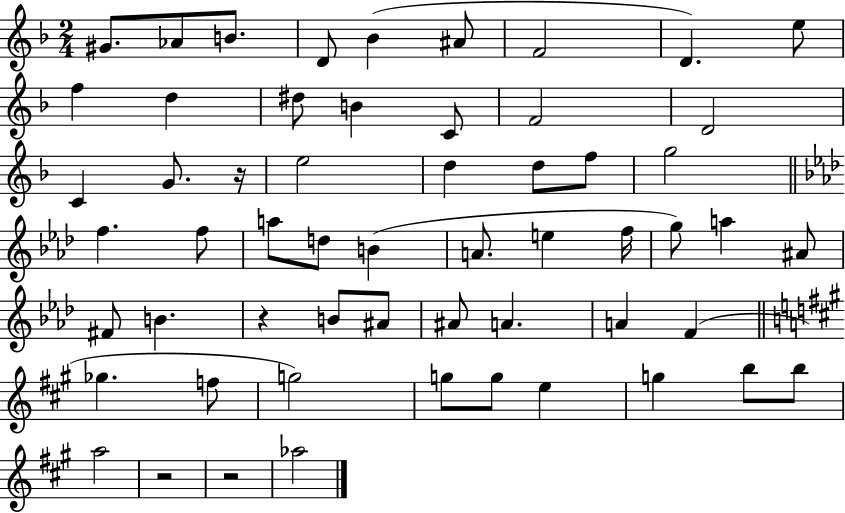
G#4/e. Ab4/e B4/e. D4/e Bb4/q A#4/e F4/h D4/q. E5/e F5/q D5/q D#5/e B4/q C4/e F4/h D4/h C4/q G4/e. R/s E5/h D5/q D5/e F5/e G5/h F5/q. F5/e A5/e D5/e B4/q A4/e. E5/q F5/s G5/e A5/q A#4/e F#4/e B4/q. R/q B4/e A#4/e A#4/e A4/q. A4/q F4/q Gb5/q. F5/e G5/h G5/e G5/e E5/q G5/q B5/e B5/e A5/h R/h R/h Ab5/h